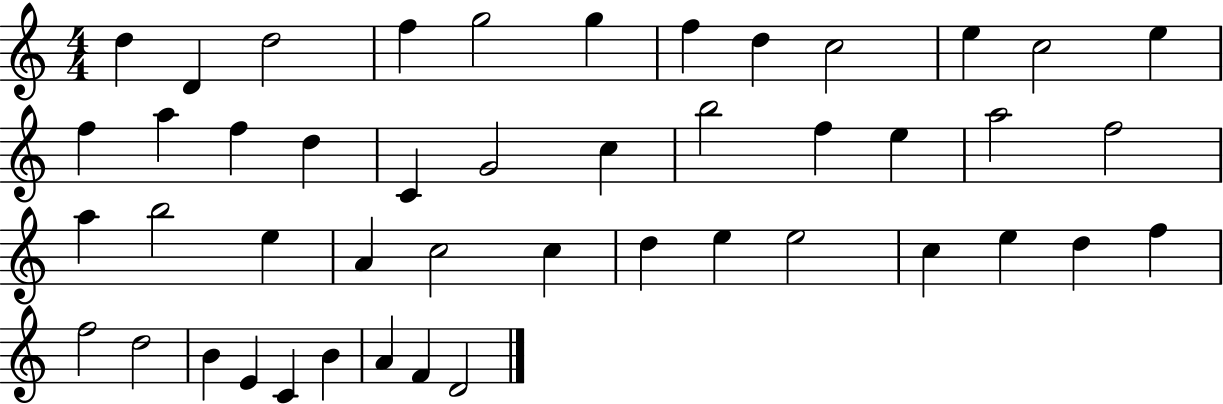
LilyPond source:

{
  \clef treble
  \numericTimeSignature
  \time 4/4
  \key c \major
  d''4 d'4 d''2 | f''4 g''2 g''4 | f''4 d''4 c''2 | e''4 c''2 e''4 | \break f''4 a''4 f''4 d''4 | c'4 g'2 c''4 | b''2 f''4 e''4 | a''2 f''2 | \break a''4 b''2 e''4 | a'4 c''2 c''4 | d''4 e''4 e''2 | c''4 e''4 d''4 f''4 | \break f''2 d''2 | b'4 e'4 c'4 b'4 | a'4 f'4 d'2 | \bar "|."
}